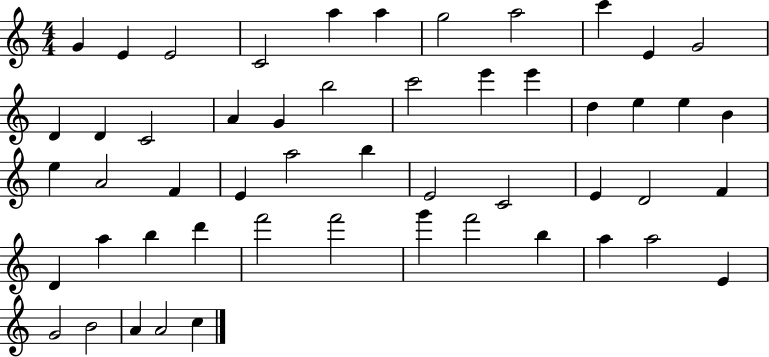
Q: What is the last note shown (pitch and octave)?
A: C5